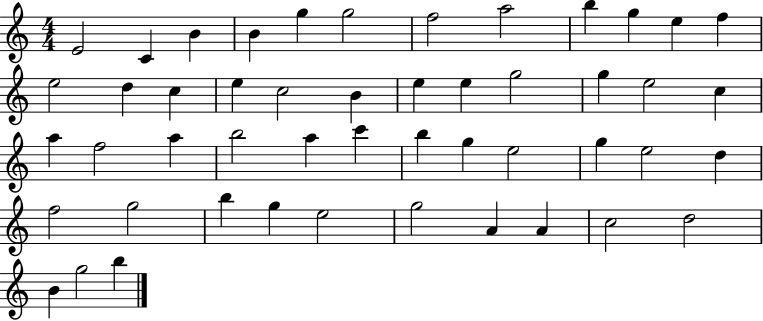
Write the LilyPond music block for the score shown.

{
  \clef treble
  \numericTimeSignature
  \time 4/4
  \key c \major
  e'2 c'4 b'4 | b'4 g''4 g''2 | f''2 a''2 | b''4 g''4 e''4 f''4 | \break e''2 d''4 c''4 | e''4 c''2 b'4 | e''4 e''4 g''2 | g''4 e''2 c''4 | \break a''4 f''2 a''4 | b''2 a''4 c'''4 | b''4 g''4 e''2 | g''4 e''2 d''4 | \break f''2 g''2 | b''4 g''4 e''2 | g''2 a'4 a'4 | c''2 d''2 | \break b'4 g''2 b''4 | \bar "|."
}